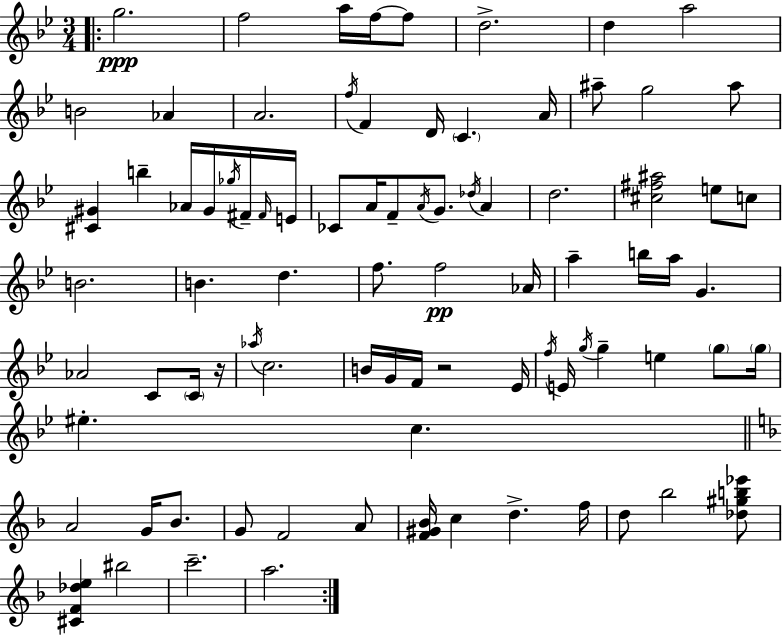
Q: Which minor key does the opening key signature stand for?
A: G minor